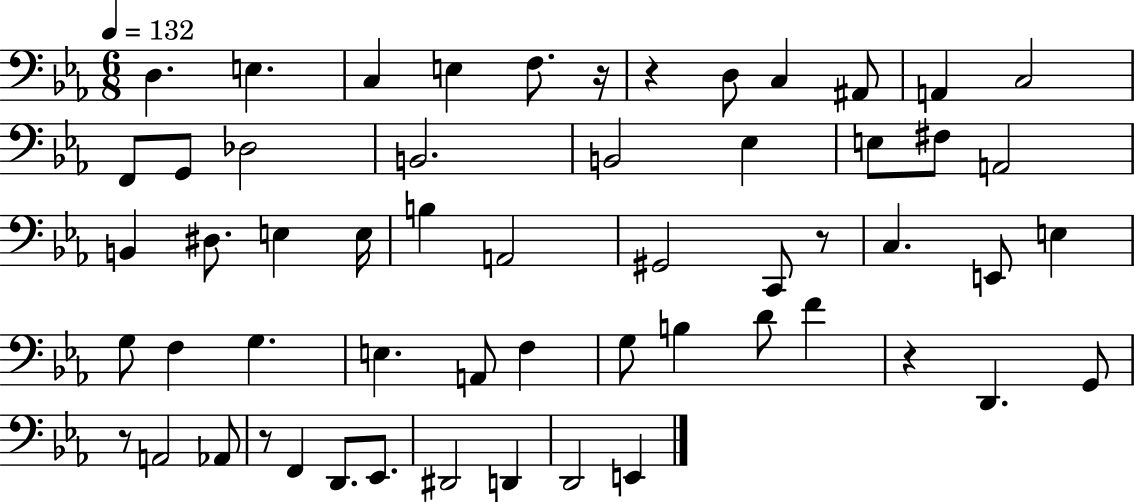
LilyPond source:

{
  \clef bass
  \numericTimeSignature
  \time 6/8
  \key ees \major
  \tempo 4 = 132
  d4. e4. | c4 e4 f8. r16 | r4 d8 c4 ais,8 | a,4 c2 | \break f,8 g,8 des2 | b,2. | b,2 ees4 | e8 fis8 a,2 | \break b,4 dis8. e4 e16 | b4 a,2 | gis,2 c,8 r8 | c4. e,8 e4 | \break g8 f4 g4. | e4. a,8 f4 | g8 b4 d'8 f'4 | r4 d,4. g,8 | \break r8 a,2 aes,8 | r8 f,4 d,8. ees,8. | dis,2 d,4 | d,2 e,4 | \break \bar "|."
}